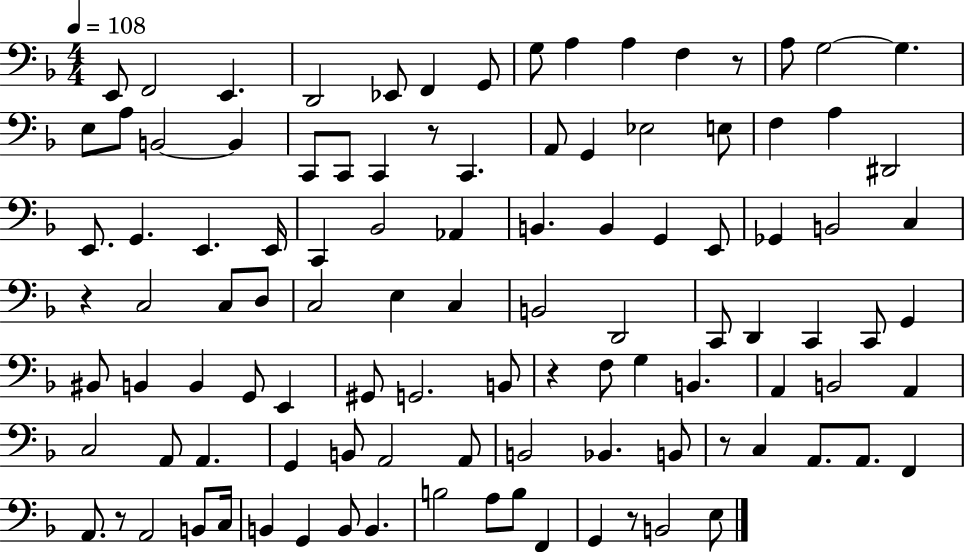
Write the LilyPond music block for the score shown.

{
  \clef bass
  \numericTimeSignature
  \time 4/4
  \key f \major
  \tempo 4 = 108
  e,8 f,2 e,4. | d,2 ees,8 f,4 g,8 | g8 a4 a4 f4 r8 | a8 g2~ g4. | \break e8 a8 b,2~ b,4 | c,8 c,8 c,4 r8 c,4. | a,8 g,4 ees2 e8 | f4 a4 dis,2 | \break e,8. g,4. e,4. e,16 | c,4 bes,2 aes,4 | b,4. b,4 g,4 e,8 | ges,4 b,2 c4 | \break r4 c2 c8 d8 | c2 e4 c4 | b,2 d,2 | c,8 d,4 c,4 c,8 g,4 | \break bis,8 b,4 b,4 g,8 e,4 | gis,8 g,2. b,8 | r4 f8 g4 b,4. | a,4 b,2 a,4 | \break c2 a,8 a,4. | g,4 b,8 a,2 a,8 | b,2 bes,4. b,8 | r8 c4 a,8. a,8. f,4 | \break a,8. r8 a,2 b,8 c16 | b,4 g,4 b,8 b,4. | b2 a8 b8 f,4 | g,4 r8 b,2 e8 | \break \bar "|."
}